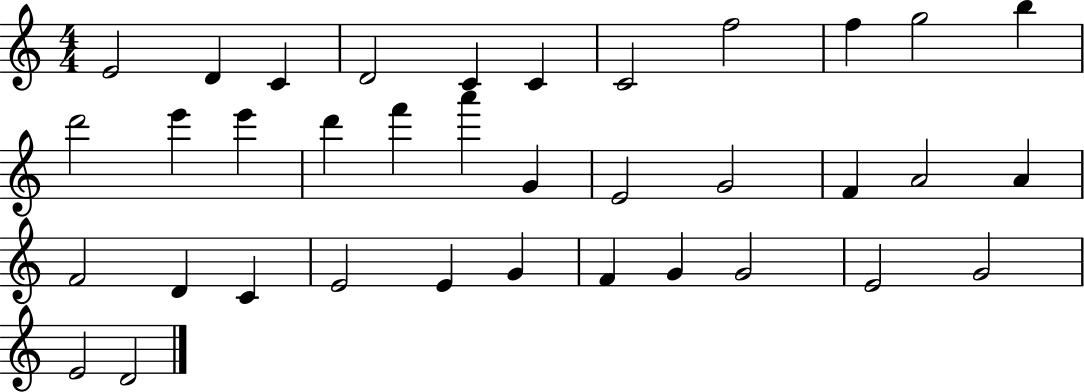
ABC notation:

X:1
T:
M:4/4
L:1/8
K:C
E4 D2 C2 | D4 C2 C2 | C4 f4 | f2 g4 b2 |
d'4 e'2 e'2 | d'2 f'2 a'2 G2 | E4 G4 | F2 A4 A2 |
F4 D2 C2 | E4 E2 G2 | F2 G2 G4 | E4 G4 |
E4 D4 |]